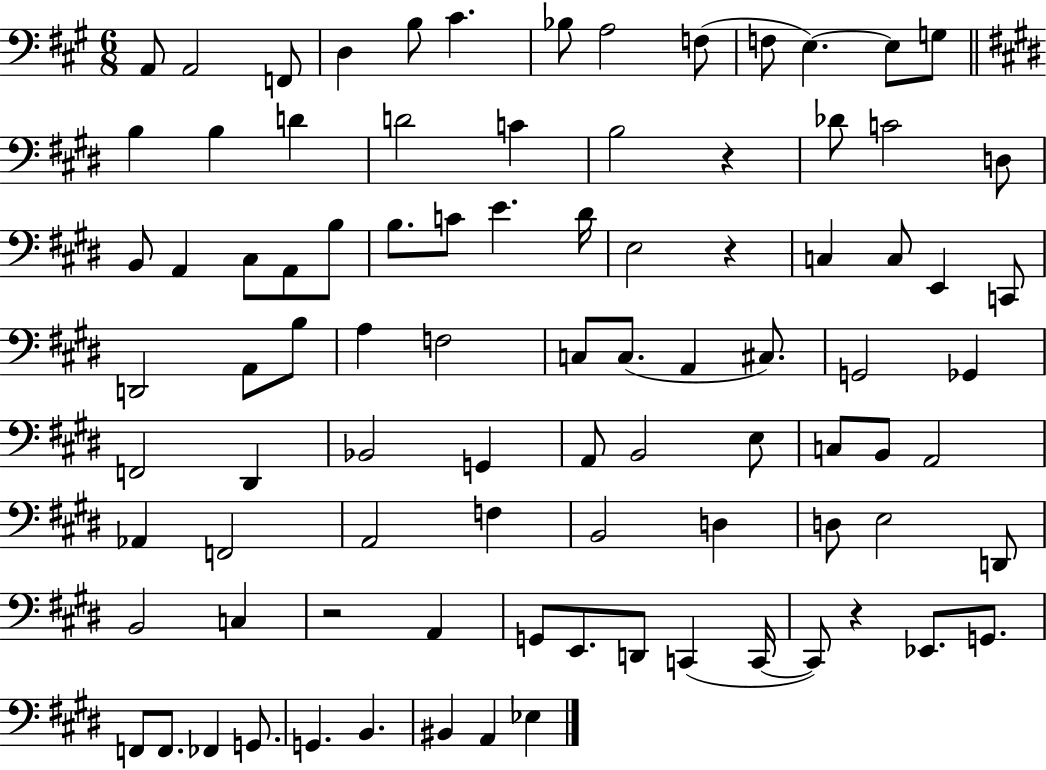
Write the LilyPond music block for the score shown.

{
  \clef bass
  \numericTimeSignature
  \time 6/8
  \key a \major
  a,8 a,2 f,8 | d4 b8 cis'4. | bes8 a2 f8( | f8 e4.~) e8 g8 | \break \bar "||" \break \key e \major b4 b4 d'4 | d'2 c'4 | b2 r4 | des'8 c'2 d8 | \break b,8 a,4 cis8 a,8 b8 | b8. c'8 e'4. dis'16 | e2 r4 | c4 c8 e,4 c,8 | \break d,2 a,8 b8 | a4 f2 | c8 c8.( a,4 cis8.) | g,2 ges,4 | \break f,2 dis,4 | bes,2 g,4 | a,8 b,2 e8 | c8 b,8 a,2 | \break aes,4 f,2 | a,2 f4 | b,2 d4 | d8 e2 d,8 | \break b,2 c4 | r2 a,4 | g,8 e,8. d,8 c,4( c,16~ | c,8) r4 ees,8. g,8. | \break f,8 f,8. fes,4 g,8. | g,4. b,4. | bis,4 a,4 ees4 | \bar "|."
}